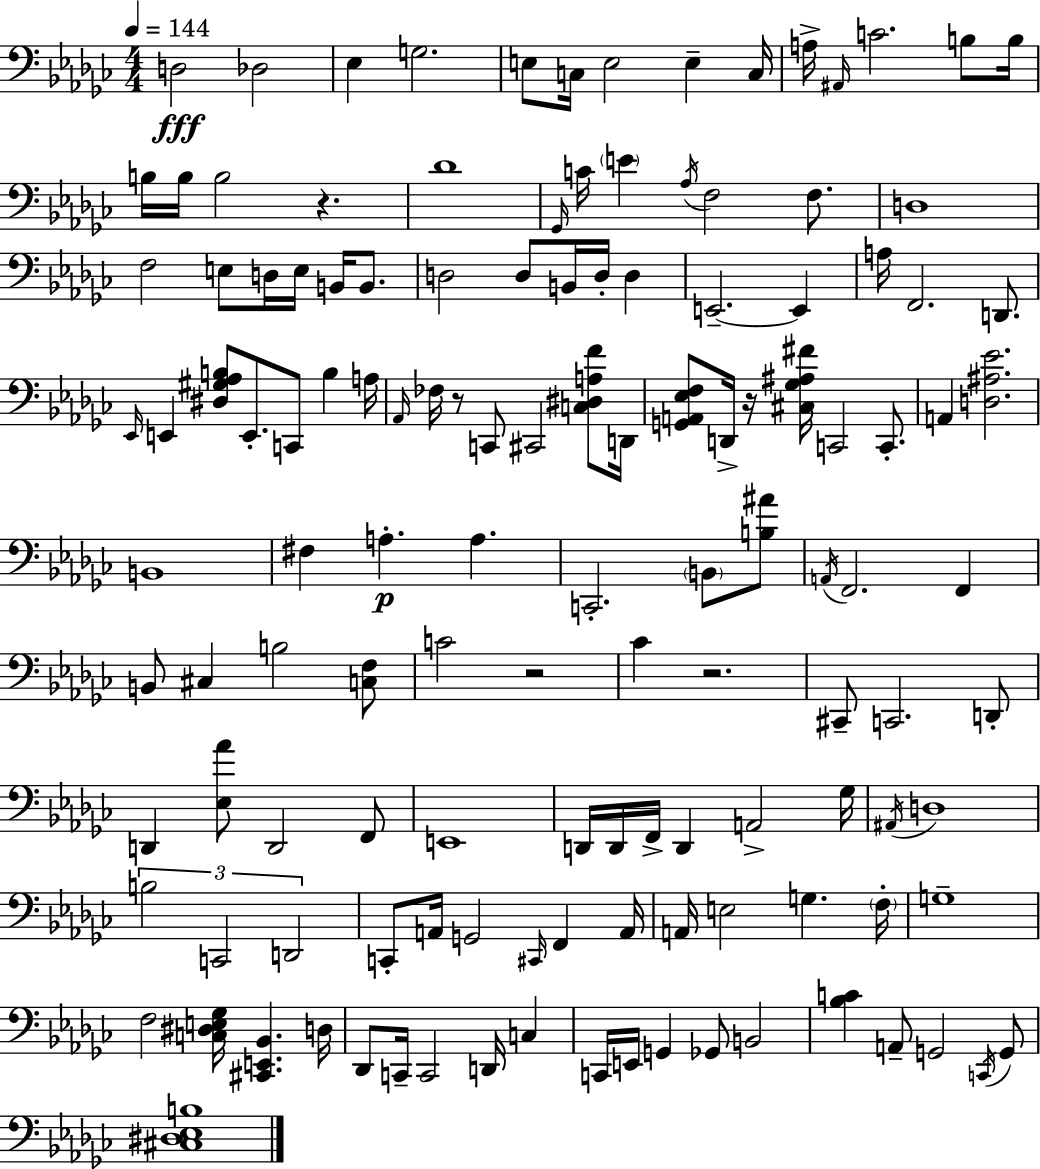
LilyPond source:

{
  \clef bass
  \numericTimeSignature
  \time 4/4
  \key ees \minor
  \tempo 4 = 144
  d2\fff des2 | ees4 g2. | e8 c16 e2 e4-- c16 | a16-> \grace { ais,16 } c'2. b8 b16 | \break b16 b16 b2 r4. | des'1 | \grace { ges,16 } c'16 \parenthesize e'4 \acciaccatura { aes16 } f2 f8. | d1 | \break f2 e8 d16 e16 b,16 b,8. | d2 d8 b,16 d16-. d4 | e,2.--~ e,4 | a16 f,2. d,8. | \break \grace { ees,16 } e,4 <dis gis aes b>8 e,8.-. c,8 b4 a16 | \grace { aes,16 } fes16 r8 c,8 cis,2 <c dis a f'>8 d,16 | <g, a, ees f>8 d,16-> r16 <cis ges ais fis'>16 c,2 c,8.-. | a,4 <d ais ees'>2. | \break b,1 | fis4 a4.-.\p a4. | c,2.-. \parenthesize b,8 <b ais'>8 | \acciaccatura { a,16 } f,2. f,4 | \break b,8 cis4 b2 <c f>8 | c'2 r2 | ces'4 r2. | cis,8-- c,2. d,8-. | \break d,4 <ees aes'>8 d,2 f,8 | e,1 | d,16 d,16 f,16-> d,4 a,2-> ges16 | \acciaccatura { ais,16 } d1 | \break \tuplet 3/2 { b2 c,2 d,2 } | c,8-. a,16 g,2 \grace { cis,16 } f,4 a,16 | a,16 e2 g4. \parenthesize f16-. | g1-- | \break f2 <c dis e ges>16 <cis, e, bes,>4. d16 | des,8 c,16-- c,2 d,16 c4 | c,16 e,16 g,4 ges,8 b,2 | <bes c'>4 a,8-- g,2 \acciaccatura { c,16 } g,8 | \break <cis dis ees b>1 | \bar "|."
}